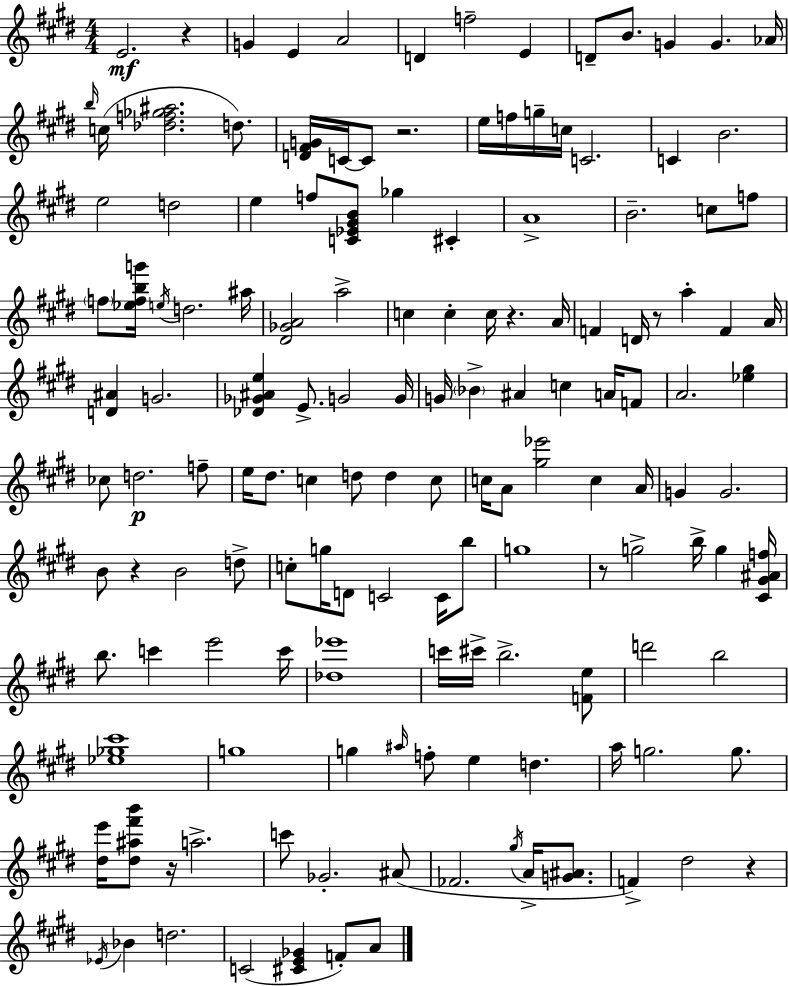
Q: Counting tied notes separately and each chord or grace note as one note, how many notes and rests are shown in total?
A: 145